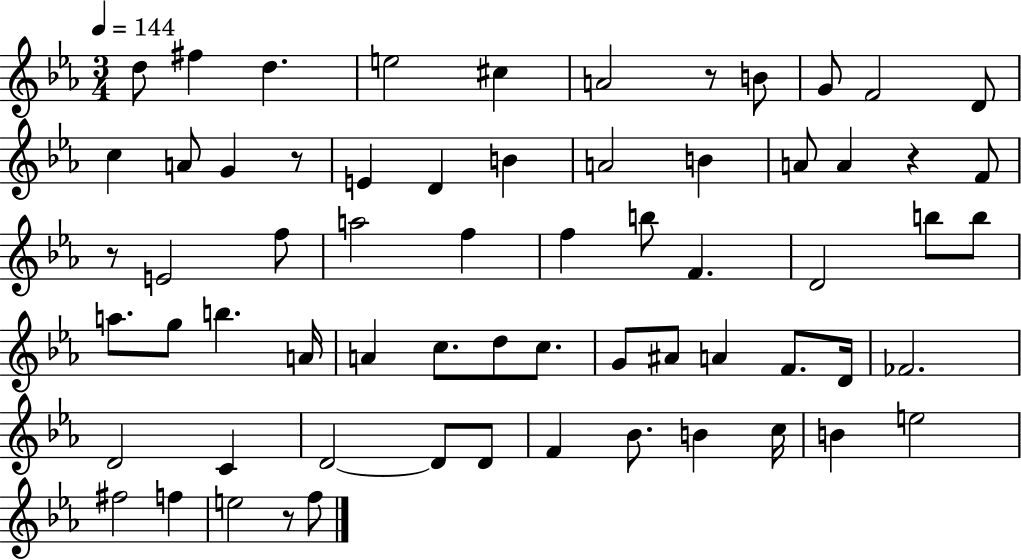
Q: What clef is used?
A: treble